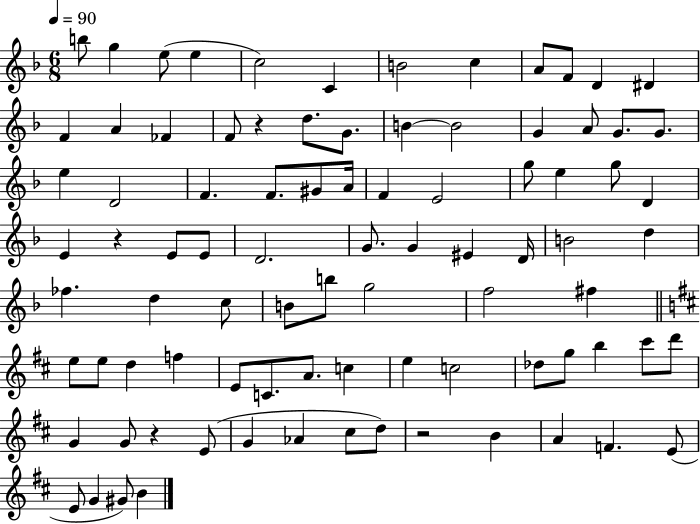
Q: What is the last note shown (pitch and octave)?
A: B4